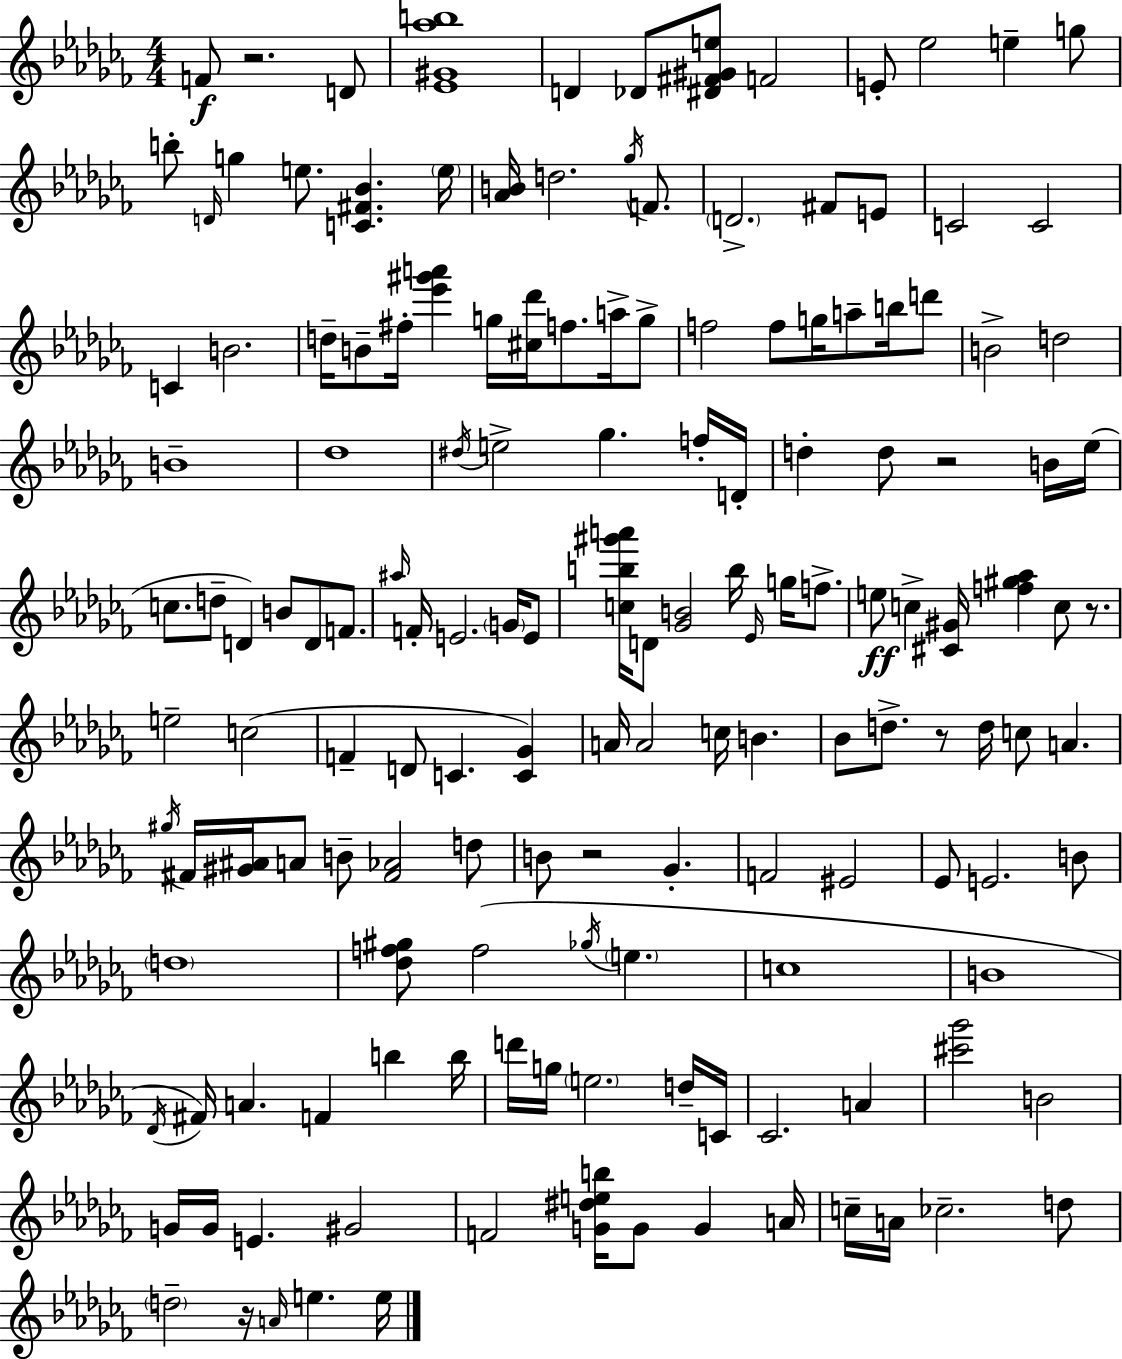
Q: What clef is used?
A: treble